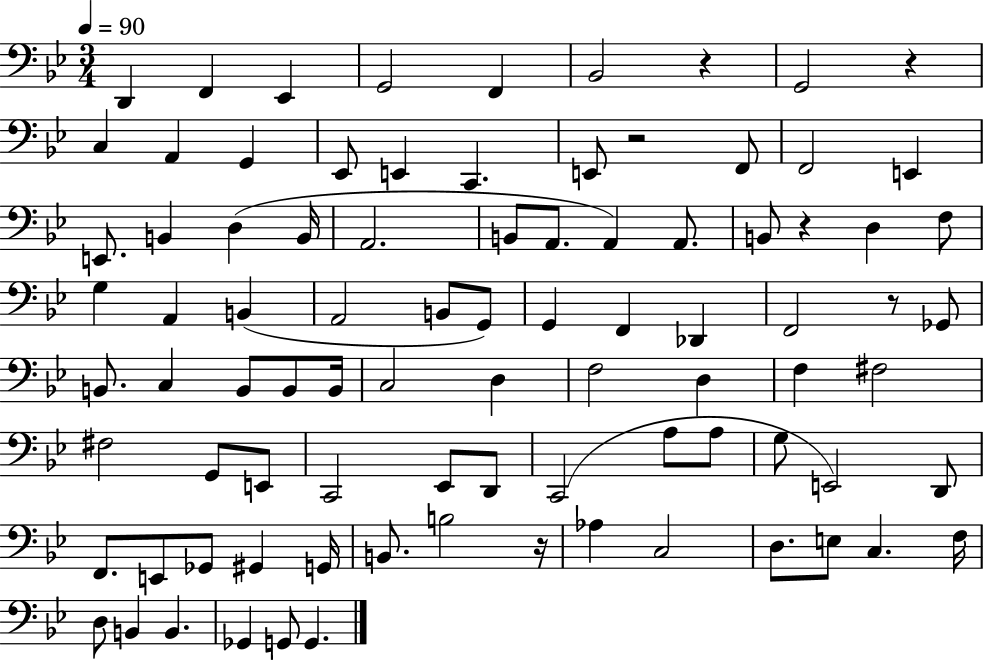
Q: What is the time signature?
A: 3/4